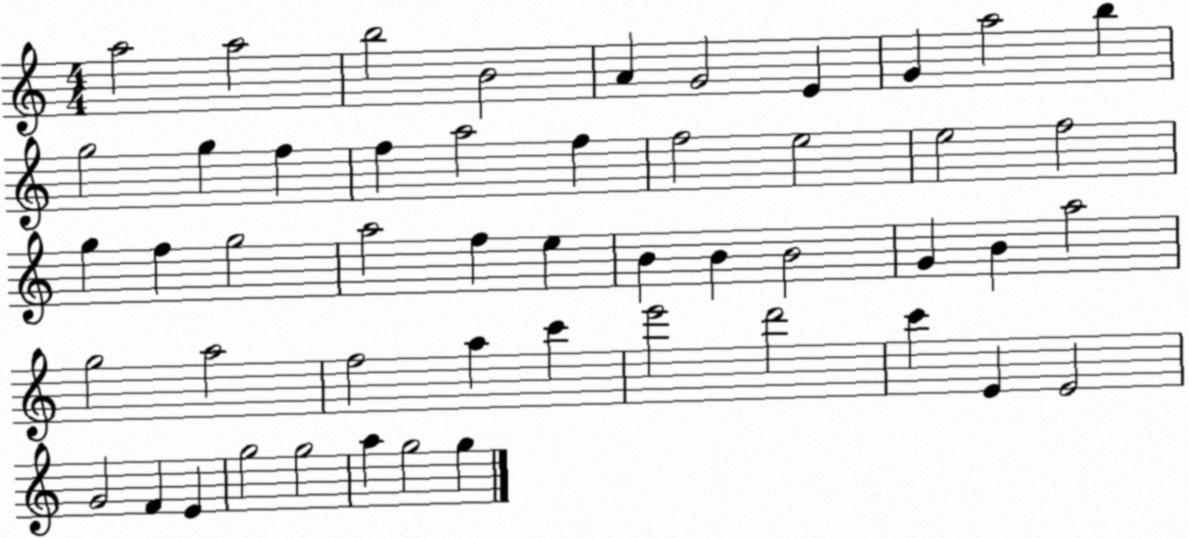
X:1
T:
M:4/4
L:1/8
K:C
a4 a4 | b4 B4 | A2 G4 E2 | G2 a4 b2 |
g4 g2 f2 | f2 a4 f2 | f4 e4 | e4 f4 |
g2 f2 g4 | a4 f2 e2 | B2 B2 B4 | G2 B2 a4 |
g4 a4 | f4 a2 c'2 | e'4 d'4 | c'2 E2 E4 |
G4 F2 E2 | g4 g4 | a2 g4 g2 |]